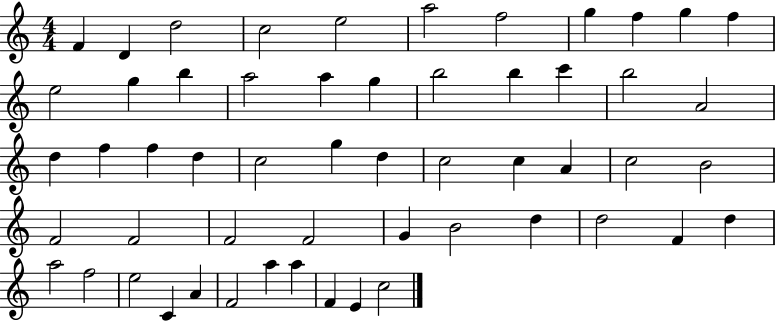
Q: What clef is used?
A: treble